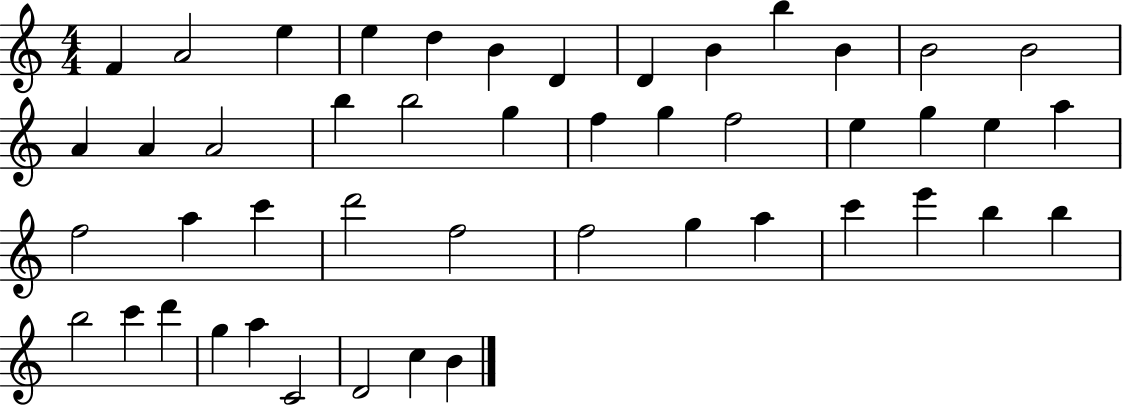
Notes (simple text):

F4/q A4/h E5/q E5/q D5/q B4/q D4/q D4/q B4/q B5/q B4/q B4/h B4/h A4/q A4/q A4/h B5/q B5/h G5/q F5/q G5/q F5/h E5/q G5/q E5/q A5/q F5/h A5/q C6/q D6/h F5/h F5/h G5/q A5/q C6/q E6/q B5/q B5/q B5/h C6/q D6/q G5/q A5/q C4/h D4/h C5/q B4/q